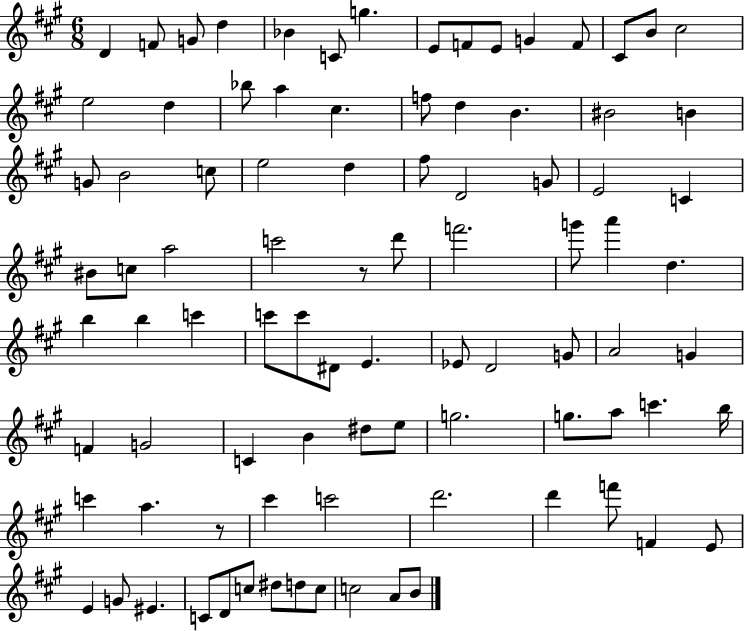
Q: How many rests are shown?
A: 2